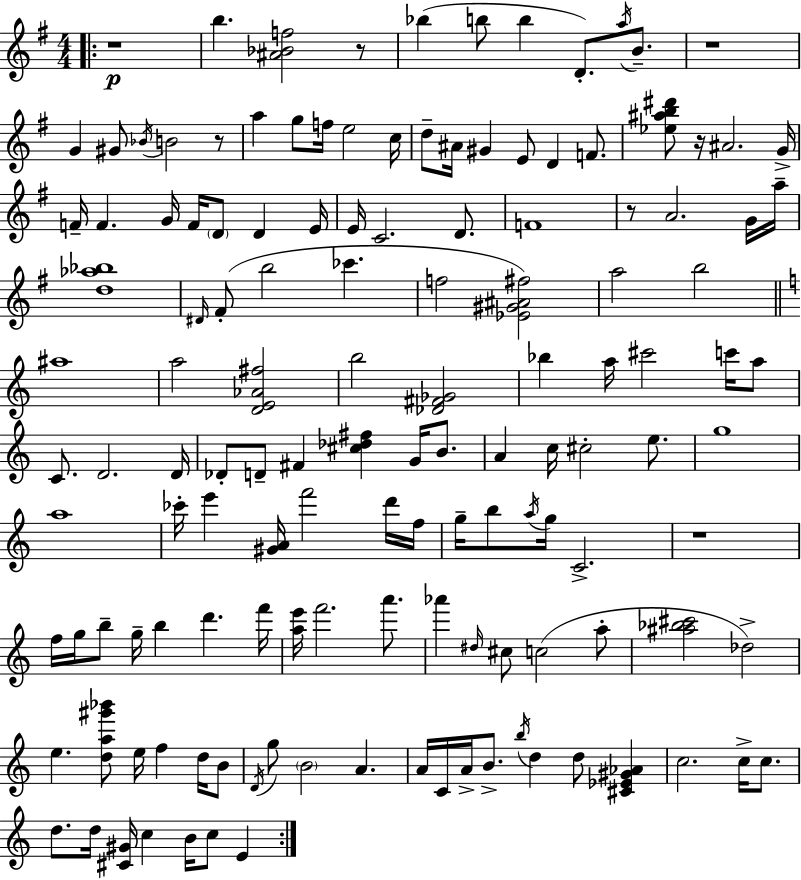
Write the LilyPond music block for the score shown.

{
  \clef treble
  \numericTimeSignature
  \time 4/4
  \key e \minor
  \repeat volta 2 { \bar ".|:" r1\p | b''4. <ais' bes' f''>2 r8 | bes''4( b''8 b''4 d'8.-.) \acciaccatura { a''16 } b'8.-- | r1 | \break g'4 gis'8 \acciaccatura { bes'16 } b'2 r8 | a''4 g''8 f''16 e''2 c''16 | d''8-- ais'16 gis'4 e'8 d'4 f'8. | <ees'' ais'' b'' dis'''>8 r16 ais'2. g'16-> | \break f'16-- f'4. g'16 f'16 \parenthesize d'8 d'4 e'16 | e'16 c'2. d'8. | f'1 | r8 a'2. g'16 a''16-- | \break <d'' aes'' bes''>1 | \grace { dis'16 } fis'8-.( b''2 ces'''4. | f''2 <ees' gis' ais' fis''>2) | a''2 b''2 | \break \bar "||" \break \key a \minor ais''1 | a''2 <d' e' aes' fis''>2 | b''2 <des' fis' ges'>2 | bes''4 a''16 cis'''2 c'''16 a''8 | \break c'8. d'2. d'16 | des'8-. d'8-- fis'4 <cis'' des'' fis''>4 g'16 b'8. | a'4 c''16 cis''2-. e''8. | g''1 | \break a''1 | ces'''16-. e'''4 <gis' a'>16 f'''2 d'''16 f''16 | g''16-- b''8 \acciaccatura { a''16 } g''16 c'2.-> | r1 | \break f''16 g''16 b''8-- g''16-- b''4 d'''4. f'''16 | <a'' e'''>16 f'''2. a'''8. | aes'''4 \grace { dis''16 } cis''8 c''2( a''8-. | <ais'' bes'' cis'''>2 des''2->) | \break e''4. <d'' a'' gis''' bes'''>8 e''16 f''4 d''16 b'8 | \acciaccatura { d'16 } g''8 \parenthesize b'2 a'4. | a'16 c'16 a'16-> b'8.-> \acciaccatura { b''16 } d''4 d''8 <cis' ees' gis' aes'>4 | c''2. c''16-> c''8. | \break d''8. d''16 <cis' gis'>16 c''4 b'16 c''8 e'4 | }
}